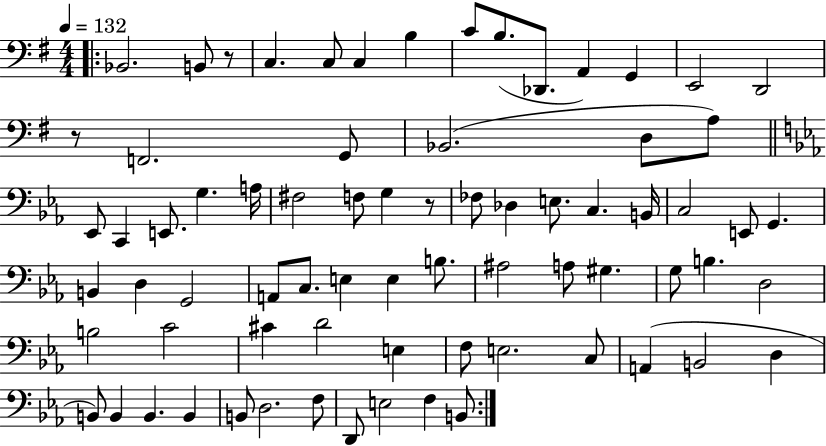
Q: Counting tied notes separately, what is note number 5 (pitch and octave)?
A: C3